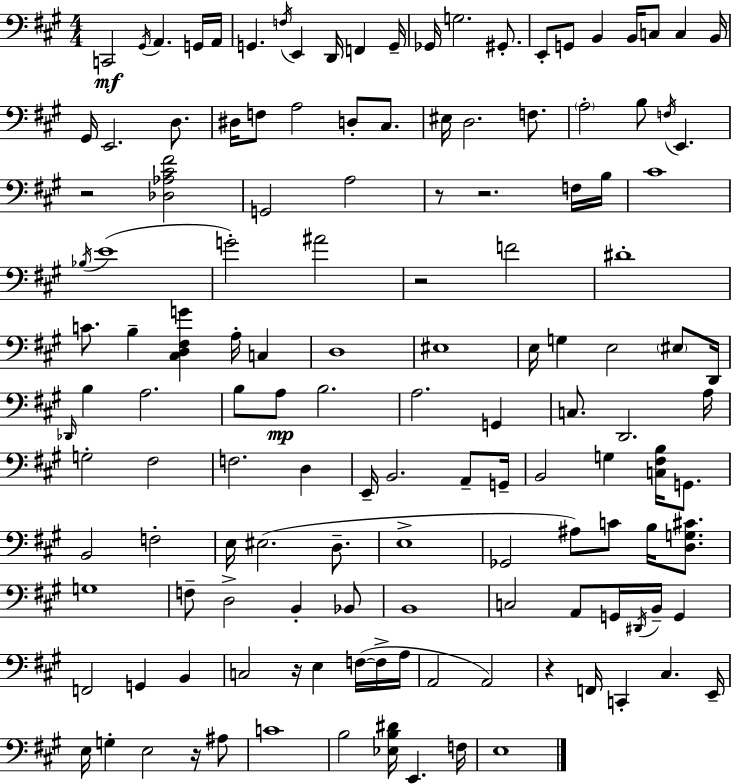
C2/h {G#2/s} A2/q. G2/s A2/s G2/q. {F3/s} E2/q D2/s F2/q G2/s Gb2/s G3/h. G#2/e. E2/e G2/e B2/q B2/s C3/e C3/q B2/s G#2/s E2/h. D3/e. D#3/s F3/e A3/h D3/e C#3/e. E#3/s D3/h. F3/e. A3/h B3/e {F3/s} E2/q. R/h [Db3,Ab3,C#4,F#4]/h G2/h A3/h R/e R/h. F3/s B3/s C#4/w {Bb3/s} E4/w G4/h A#4/h R/h F4/h D#4/w C4/e. B3/q [C#3,D3,F#3,G4]/q A3/s C3/q D3/w E#3/w E3/s G3/q E3/h E#3/e D2/s {Db2/s} B3/q A3/h. B3/e A3/e B3/h. A3/h. G2/q C3/e. D2/h. A3/s G3/h F#3/h F3/h. D3/q E2/s B2/h. A2/e G2/s B2/h G3/q [C3,F#3,B3]/s G2/e. B2/h F3/h E3/s E#3/h. D3/e. E3/w Gb2/h A#3/e C4/e B3/s [D3,G3,C#4]/e. G3/w F3/e D3/h B2/q Bb2/e B2/w C3/h A2/e G2/s {D#2/s} B2/s G2/q F2/h G2/q B2/q C3/h R/s E3/q F3/s F3/s A3/s A2/h A2/h R/q F2/s C2/q C#3/q. E2/s E3/s G3/q E3/h R/s A#3/e C4/w B3/h [Eb3,B3,D#4]/s E2/q. F3/s E3/w